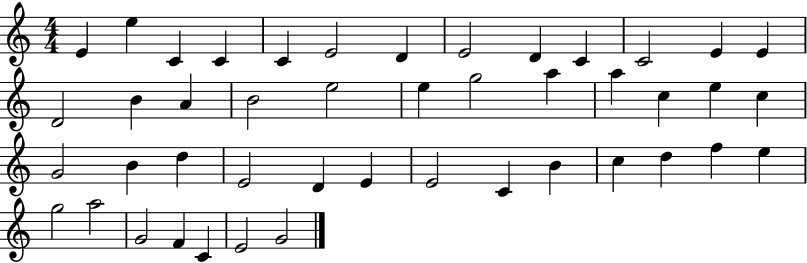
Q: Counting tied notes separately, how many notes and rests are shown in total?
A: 45